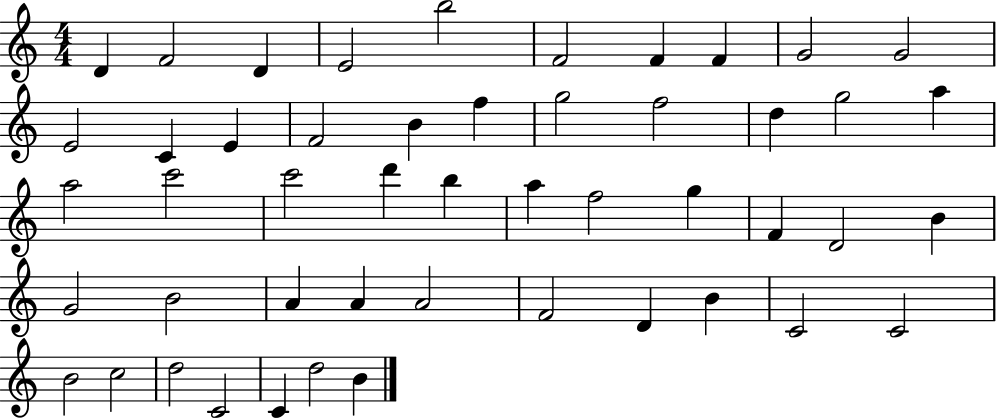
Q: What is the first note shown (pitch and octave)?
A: D4